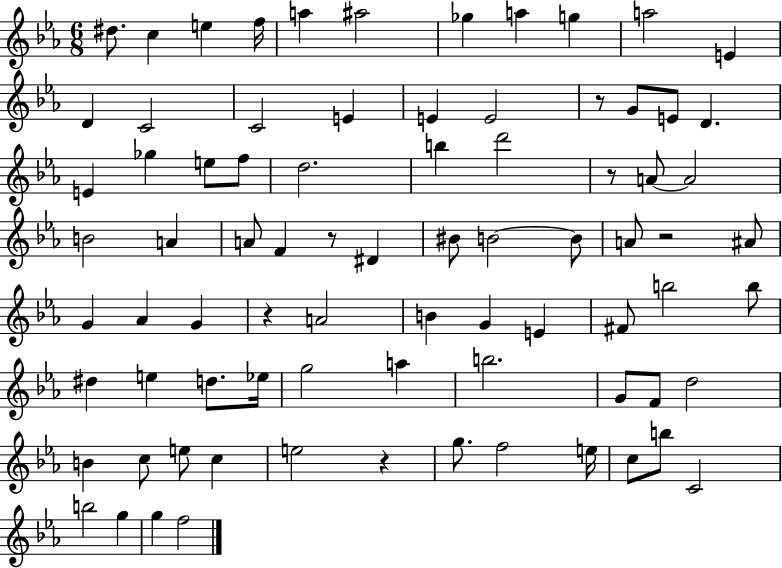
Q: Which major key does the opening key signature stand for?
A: Eb major